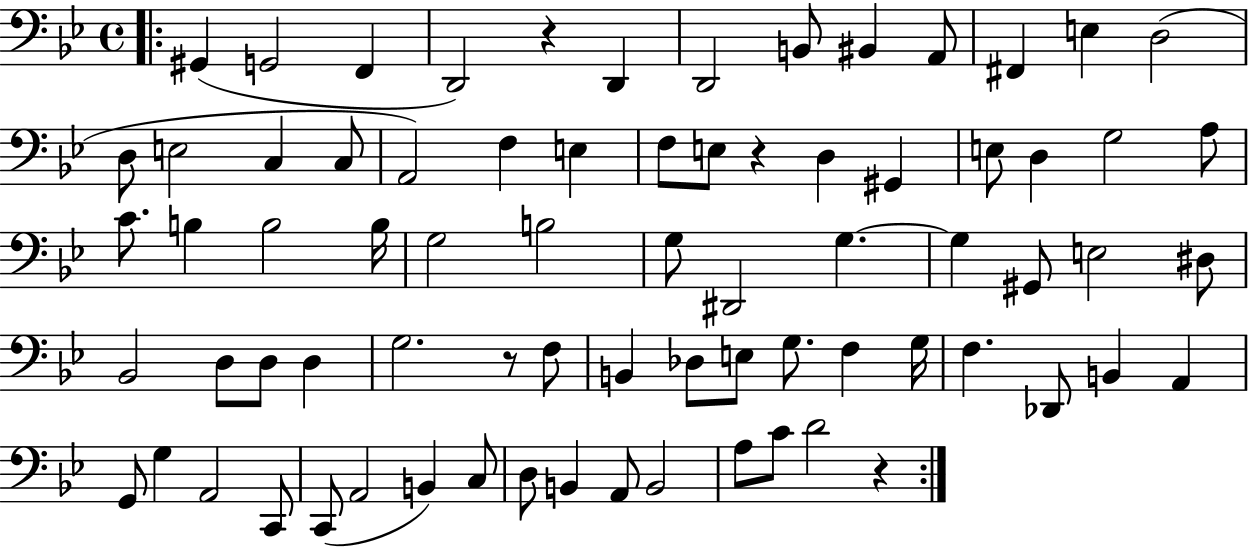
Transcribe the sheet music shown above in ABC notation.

X:1
T:
M:C
L:1/8
K:Bb clef=bass
|: (^G,,2 =G,,4 F,,2 | D,,4) z2 D,,2 | D,,4 =B,, ^B,,2 A,, | ^F,,2 =E,2 (D,4 |
D, =E,4 C,2 C, | A,,4) F,2 =E,2 | F, =E, z2 D,2 ^G,,2 | =E, D,2 G,4 A, |
C3/2 =B,2 =B,4 =B,/2 | G,4 =B,4 | G, ^D,,4 G,3- | G,2 ^G,, =E,4 ^D, |
B,,4 D, D, D,2 | G,6 z F, | =B,,2 _D, =E, G,3/2 F,2 G,/2 | F,3 _D,, =B,,2 A,,2 |
G,, G,2 A,,4 C,, | (C,, A,,4 =B,,2) C, | D, =B,,2 A,, =B,,4 | A, C D4 z2 :|